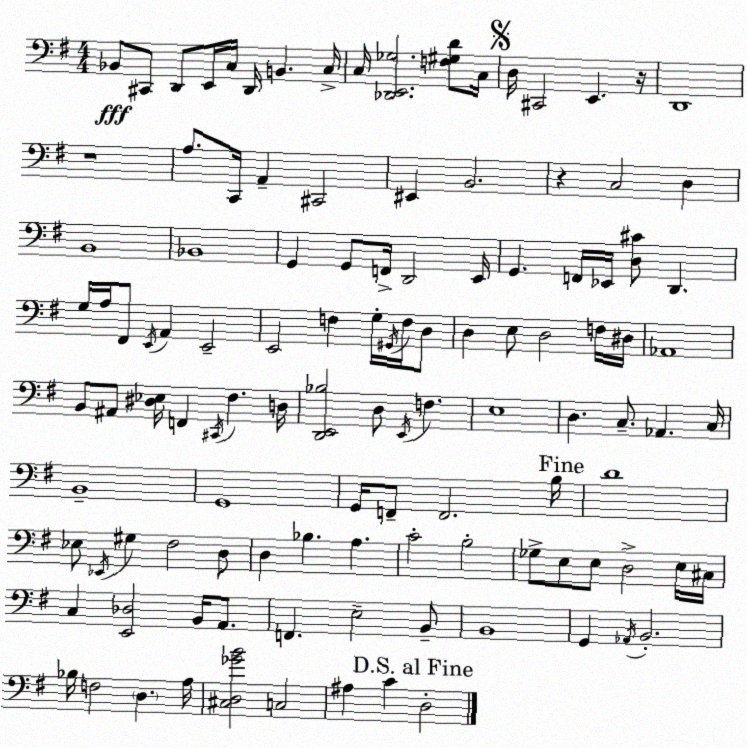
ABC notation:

X:1
T:
M:4/4
L:1/8
K:G clef=bass
!fff!_B,, ^C,, D,, E,,/2 =C,/2 D,,/2 =B,,3 !accent!=C,/2 | C,/2 [_D,,E,,_G,]6 [=F,^G,=D] C,/2 !segno!| D,/2 ^C,,4 E,,3 z/2 | D,,8 |
z8 | A,3/2 C,,/2 !tenuto!A,,2 ^C,,4 | ^E,,2 B,,6 | z2 C,4 D,2 |
B,,8 | _B,,8 | G,,2 G,, !accent!=F,,/2 D,,4 E,,/2 | G,,3 =F,,/2 _E,,/2 [D,^C] D,,3 |
G,/2 A,/2 F,, {/E,,/2} A,,2 !tenuto!E,,4 | E,,4 =F,2 .G,/2 {/^G,,/2} =F,/2 D, | D,2 E, D,4 =F,/2 ^D,/2 | _A,,8 |
B,, ^A,, [^D,_E,]/2 =F,,2 {/^C,,/2} ^F,3 =D,/2 | [D,,E,,_B,]4 D, {/E,,/2} =F,3 | E,8 | D,3 !tenuto!C,3/2 _A,,3 C,/2 |
!tenuto!B,,8 | G,,8 | G,,/2 !tenuto!=F,, =F,,6 B,/2 "^Fine"| D8 |
_E, {/_E,,/2} ^G,2 F,4 D, | D,2 _B,3 A,3 | .C4 .B,4 | !accent!_G, E, E, !accent!D,4 E,/2 ^C,/2 |
C,2 [E,,_D,]4 B,,/2 A,,3/2 | =F,,3 !tenuto!E,4 !tenuto!B,, | B,,8 | G,,2 {/_A,,/2} .B,,6 |
_B,/2 =F,4 D,3 A,/2 | [^C,D,_GB]4 =C,4 | ^A,2 C2 .D,4 "^D.S. al Fine"|]